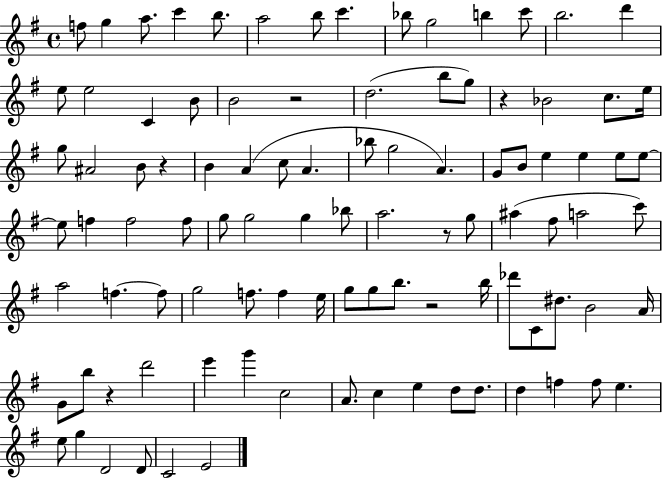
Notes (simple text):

F5/e G5/q A5/e. C6/q B5/e. A5/h B5/e C6/q. Bb5/e G5/h B5/q C6/e B5/h. D6/q E5/e E5/h C4/q B4/e B4/h R/h D5/h. B5/e G5/e R/q Bb4/h C5/e. E5/s G5/e A#4/h B4/e R/q B4/q A4/q C5/e A4/q. Bb5/e G5/h A4/q. G4/e B4/e E5/q E5/q E5/e E5/e E5/e F5/q F5/h F5/e G5/e G5/h G5/q Bb5/e A5/h. R/e G5/e A#5/q F#5/e A5/h C6/e A5/h F5/q. F5/e G5/h F5/e. F5/q E5/s G5/e G5/e B5/e. R/h B5/s Db6/e C4/e D#5/e. B4/h A4/s G4/e B5/e R/q D6/h E6/q G6/q C5/h A4/e. C5/q E5/q D5/e D5/e. D5/q F5/q F5/e E5/q. E5/e G5/q D4/h D4/e C4/h E4/h